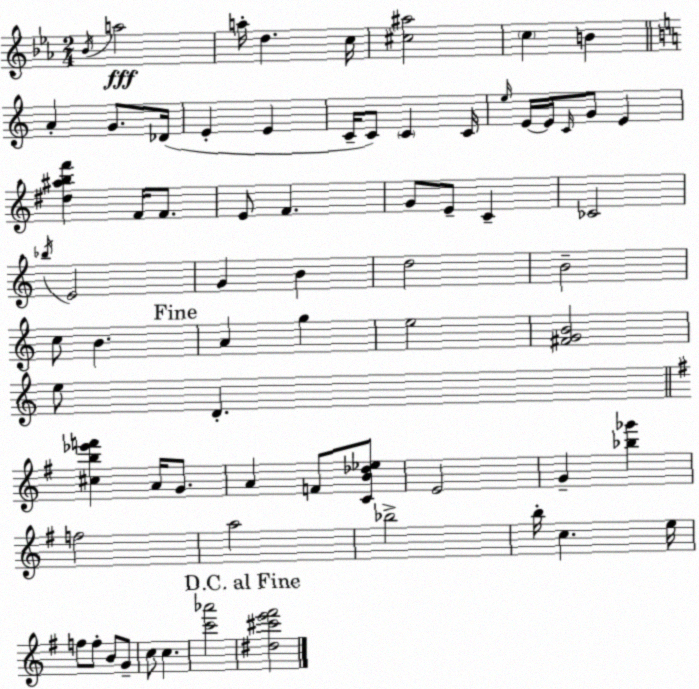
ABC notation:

X:1
T:
M:2/4
L:1/8
K:Eb
{/B/2} !fff!=a4 | .=a/2 d3 c/2 | [^c^a]4 | c2 =B2 ||
K:C
.A2 G3/2 (_D/2 | .E2 E2 | !tenuto!C/2 C) C2 C/2 | {e/2} E/2- E/2 {C/2} G E2 |
[^d^abf']2 F/2 F3/2 | E F3 | G !tenuto!E !tenuto!C2 | _C4 |
{/_b/2} E4 | G2 B2 | d4 | !tenuto!B4 |
c B3 "^Fine"| A2 g2 | e4 | [^FGB]4 |
e .D3 ||
K:Em
[^cb_e'=f']2 A/2 G3/2 | A2 =F [CB_d_e] | E4 | !tenuto!G2 [_b_g']2 |
=f4 | a4 | !accent!_b4 | .b/2 c3 e/2 |
=f .=f B !tenuto!G | c c3 | [c'_a']4 | [^d^c'e'f']4 "^D.C. al Fine"|]